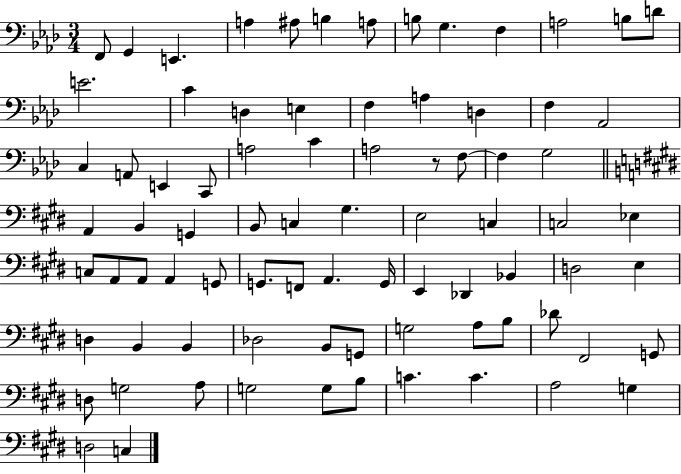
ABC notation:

X:1
T:
M:3/4
L:1/8
K:Ab clef=bass
F,, G,,2 =E,,3 | =A,2 ^A, =B,2 =A, | =B, G,3 F,2 | =A,4 =B, =D |
=E6 | C2 =D,2 =E,2 | F,2 =A,2 =D,2 | F,2 A,,4 |
C,2 =A,, =E,,2 C,, | =A,4 C2 | =A,4 z F,- | F,2 G,4 ||
K:E clef=bass
A,,2 B,,2 =G,,2 | B,, =C,2 G,3 | E,4 =C,2 | =C,4 _E,2 |
=C, A,, A,, A,,2 =G,, | =G,,3/2 =F,, A,,3 =G,,/2 | E,,2 _D,,2 _B,,2 | =D,4 E,2 |
=D,2 B,,2 B,,2 | _D,4 B,, =G,, | =G,4 A, B, | _D F,,4 =G,, |
=D, =G,4 A, | =G,4 =G, B, | =C3 =C3 | A,4 =G,2 |
=D,4 =C,2 |]